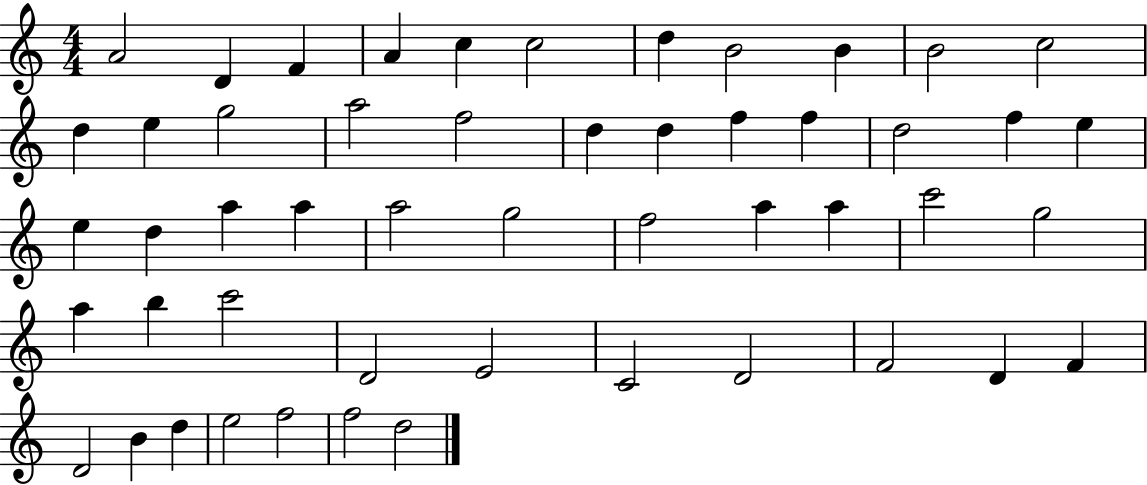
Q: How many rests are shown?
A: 0